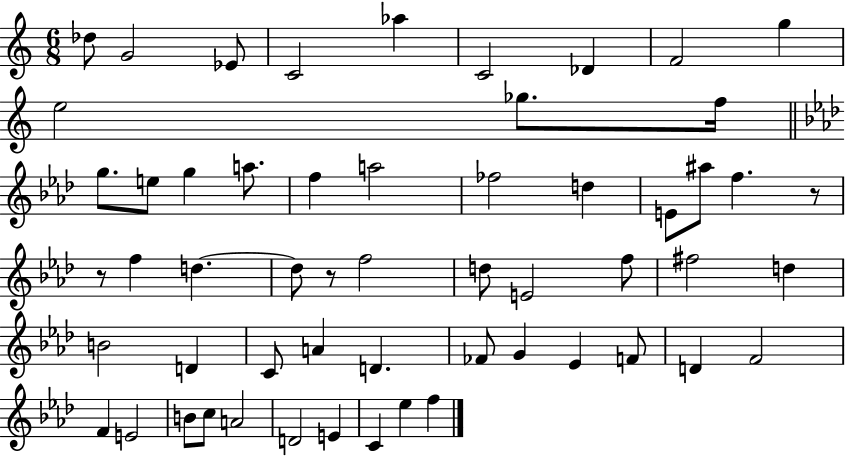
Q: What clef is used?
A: treble